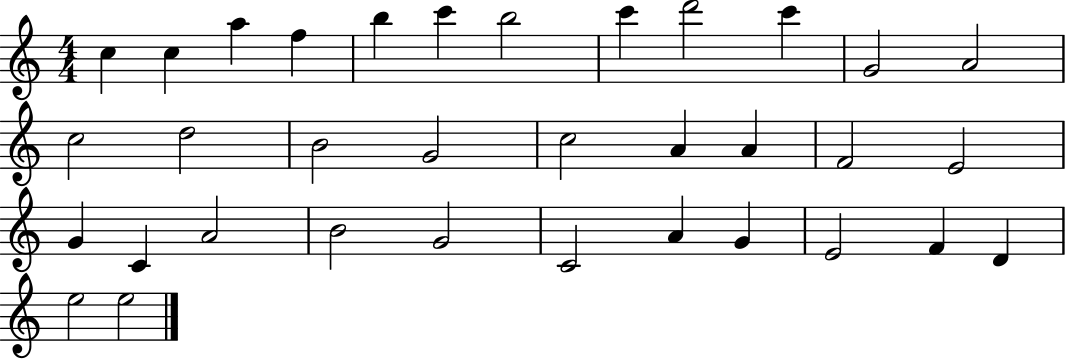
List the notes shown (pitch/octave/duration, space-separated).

C5/q C5/q A5/q F5/q B5/q C6/q B5/h C6/q D6/h C6/q G4/h A4/h C5/h D5/h B4/h G4/h C5/h A4/q A4/q F4/h E4/h G4/q C4/q A4/h B4/h G4/h C4/h A4/q G4/q E4/h F4/q D4/q E5/h E5/h